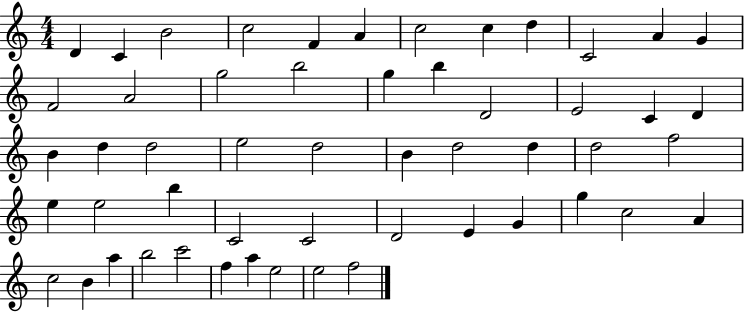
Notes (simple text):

D4/q C4/q B4/h C5/h F4/q A4/q C5/h C5/q D5/q C4/h A4/q G4/q F4/h A4/h G5/h B5/h G5/q B5/q D4/h E4/h C4/q D4/q B4/q D5/q D5/h E5/h D5/h B4/q D5/h D5/q D5/h F5/h E5/q E5/h B5/q C4/h C4/h D4/h E4/q G4/q G5/q C5/h A4/q C5/h B4/q A5/q B5/h C6/h F5/q A5/q E5/h E5/h F5/h